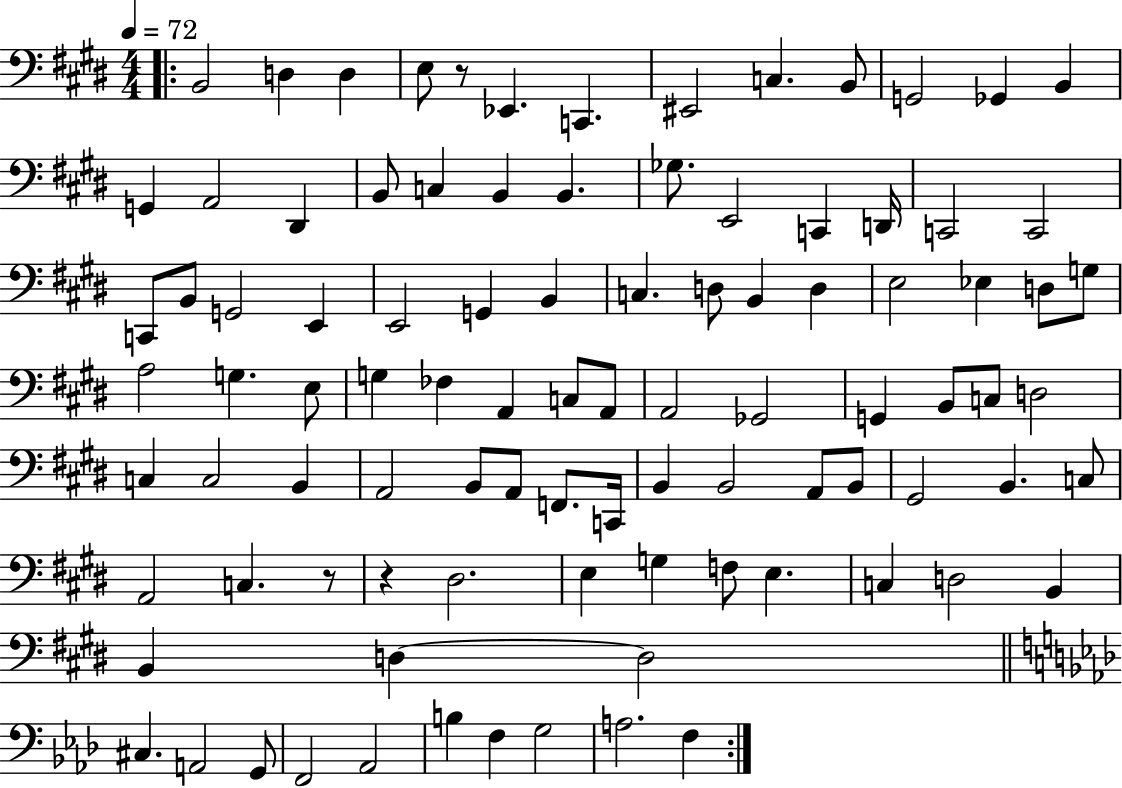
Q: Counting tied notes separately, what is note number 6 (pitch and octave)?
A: C2